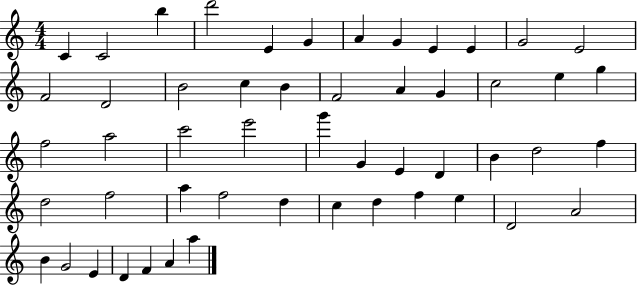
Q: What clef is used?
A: treble